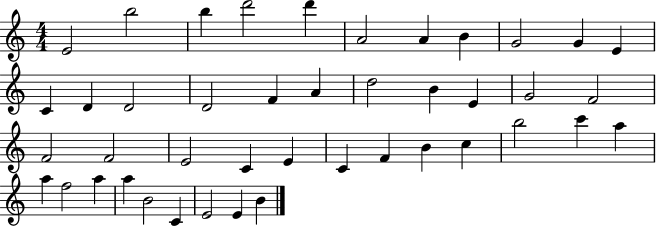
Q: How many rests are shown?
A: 0